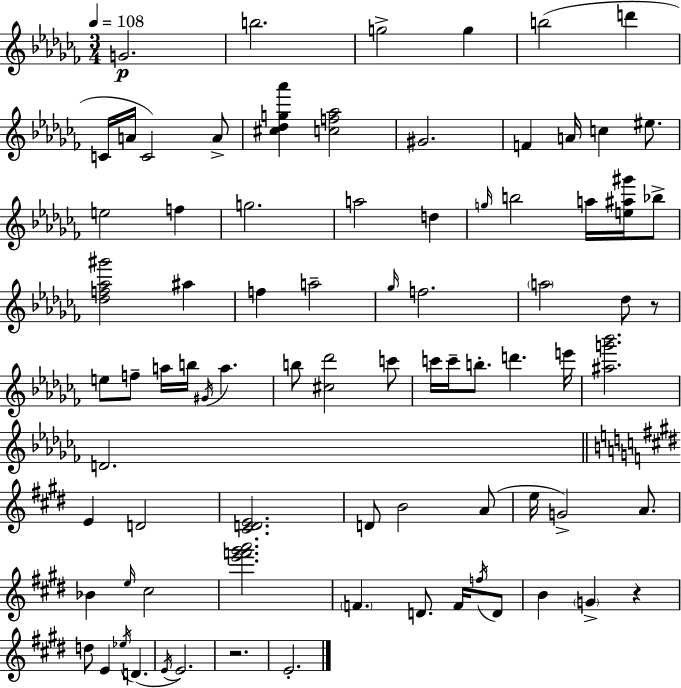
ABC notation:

X:1
T:
M:3/4
L:1/8
Q:1/4=108
K:Abm
!p!=G6 | =b6 | !accent!=g4 =g2 | (=b4 =d'2 |
=C/2 =A/2 =C4) !accent!=A | [^cd=ga']2 [=c=fa]4 | ^G6 | =F2 =A/2 =c2 ^e3/2 |
=e4 =f2 | =g6 | =a4 =d2 | {=g/2} =b4 =a/2 [=e^a^g']/2 !accent!_b |
[d=fa^g']4 ^a2 | =f2 !tenuto!=a4 | {g/2} =f6 | =a4 d z |
=e !tenuto!=f =a/2 =b/2 {/^G/2} =a3 | =b [^cd']4 =c' | =c'/2 !tenuto!=c'/2 .=b3/2 =d'3 =e'/2 | [^a=g'b']6 |
=D6 ||
K:E
E2 =D4 | [C=DE]6 | =D B4 (A | e/2 !accent!=G4) A3/2 |
_B2 {e/2} c4 | [e'=f'g'a']6 | =F3 =D3/2 =F/2 {/=f/2} =D | B2 !accent!=G2 z2 |
=d E2 {/_e/2} (=D3 | {/E/2} E6) | z6 | .E6 |]